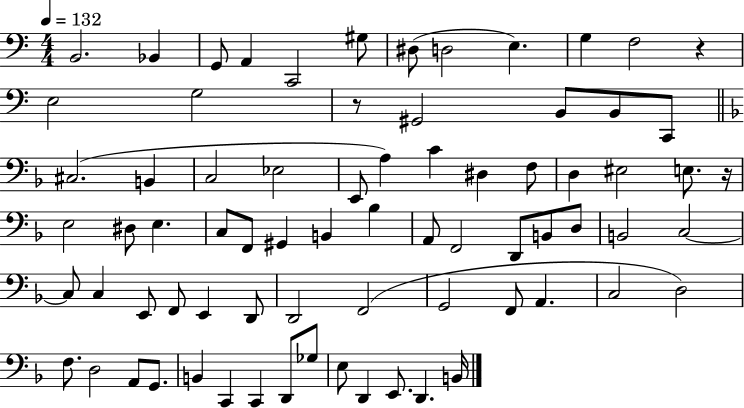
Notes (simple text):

B2/h. Bb2/q G2/e A2/q C2/h G#3/e D#3/e D3/h E3/q. G3/q F3/h R/q E3/h G3/h R/e G#2/h B2/e B2/e C2/e C#3/h. B2/q C3/h Eb3/h E2/e A3/q C4/q D#3/q F3/e D3/q E#3/h E3/e. R/s E3/h D#3/e E3/q. C3/e F2/e G#2/q B2/q Bb3/q A2/e F2/h D2/e B2/e D3/e B2/h C3/h C3/e C3/q E2/e F2/e E2/q D2/e D2/h F2/h G2/h F2/e A2/q. C3/h D3/h F3/e. D3/h A2/e G2/e. B2/q C2/q C2/q D2/e Gb3/e E3/e D2/q E2/e. D2/q. B2/s